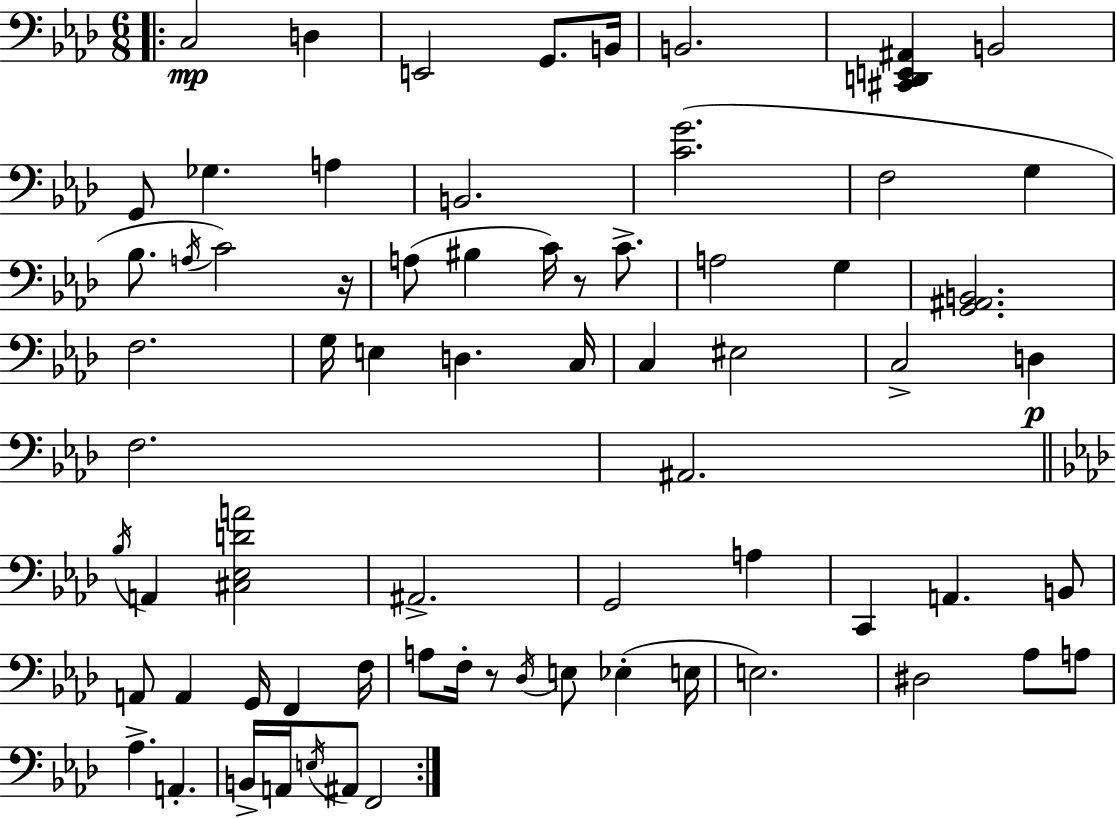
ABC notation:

X:1
T:
M:6/8
L:1/8
K:Fm clef=bass
|: !mp!C,4 =D,2 | =E,,4 G,,3/2 =B,,/2 | =B,,6 | [^C,,=D,,=E,,^A,,]2 =B,,4 |
G,, _G,3 =A,2 | =B,,6 | ([CG]6 | F,4 G,2 |
B,3/2 {/=A,/2} C4) z/2 | (=A, ^B,2 C/2) z !accent!C3/2 | =A,4 G,2 | [G,,^A,,=B,,]6 |
F,6 | G,/2 =E,2 =D,3 C,/2 | C,2 ^E,4 | !accent!C,4 !p!=D,2 |
F,6 | ^A,,6 ||
K:Fm clef=bass
{/B,/2} =A,,2 [^C,E,=D=A]4 | !accent!^A,,6 | G,,4 =A,2 | C,,2 =A,,3 =B,, |
=A,, =A,,2 G,,/2 F,,2 F,/2 | =A, .F,/2 z {/D,/2} =E, (._E,2 =E,/2 | =E,6) | ^D,4 A, =A, |
!accent!A,3 .=A,,3 | !accent!=B,,/2 =A,,/2 {/=E,/2} ^A,, F,,4 :|